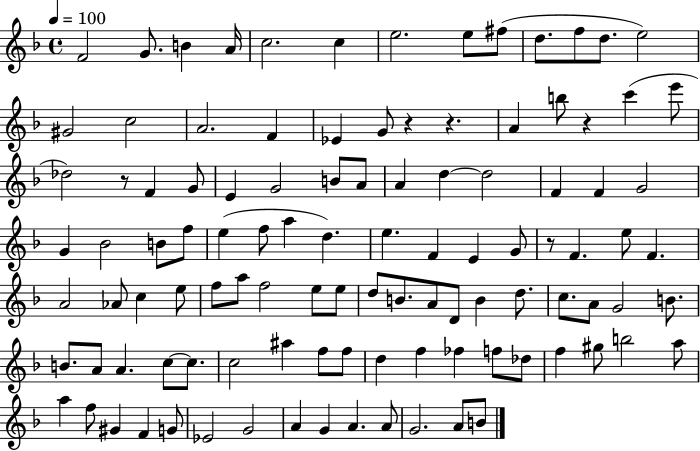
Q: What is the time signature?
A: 4/4